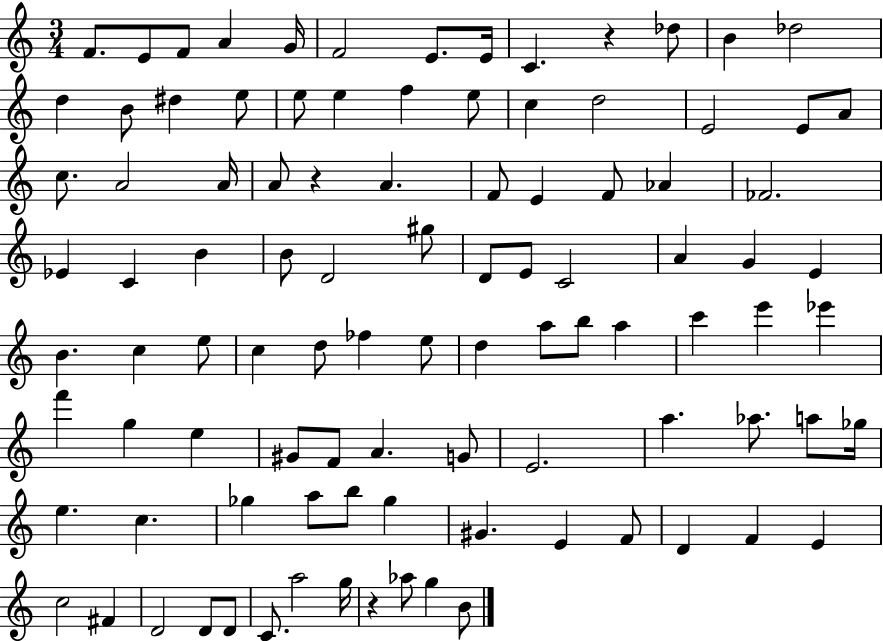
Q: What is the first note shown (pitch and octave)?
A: F4